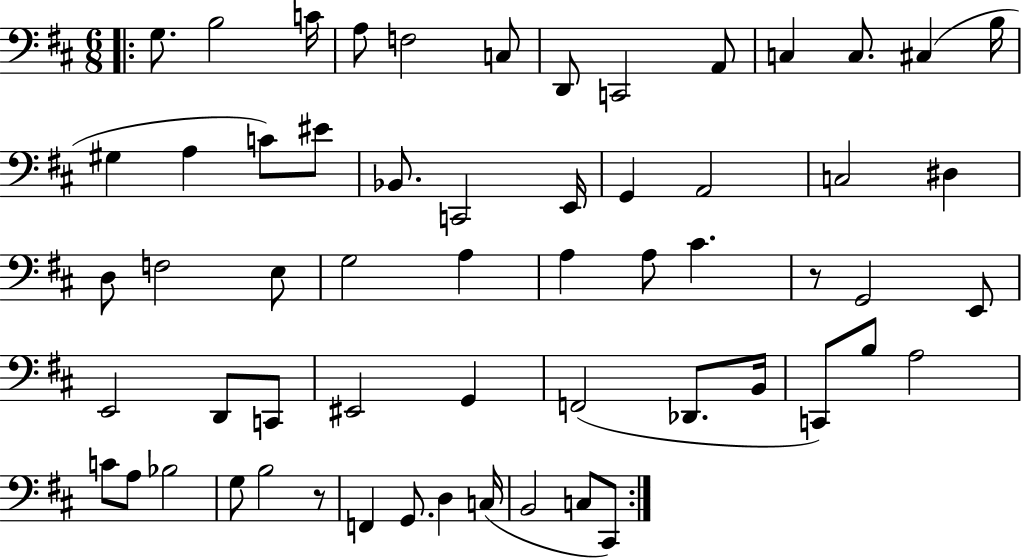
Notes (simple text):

G3/e. B3/h C4/s A3/e F3/h C3/e D2/e C2/h A2/e C3/q C3/e. C#3/q B3/s G#3/q A3/q C4/e E#4/e Bb2/e. C2/h E2/s G2/q A2/h C3/h D#3/q D3/e F3/h E3/e G3/h A3/q A3/q A3/e C#4/q. R/e G2/h E2/e E2/h D2/e C2/e E#2/h G2/q F2/h Db2/e. B2/s C2/e B3/e A3/h C4/e A3/e Bb3/h G3/e B3/h R/e F2/q G2/e. D3/q C3/s B2/h C3/e C#2/e